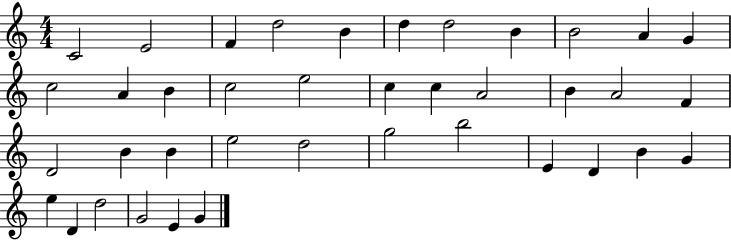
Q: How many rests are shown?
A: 0